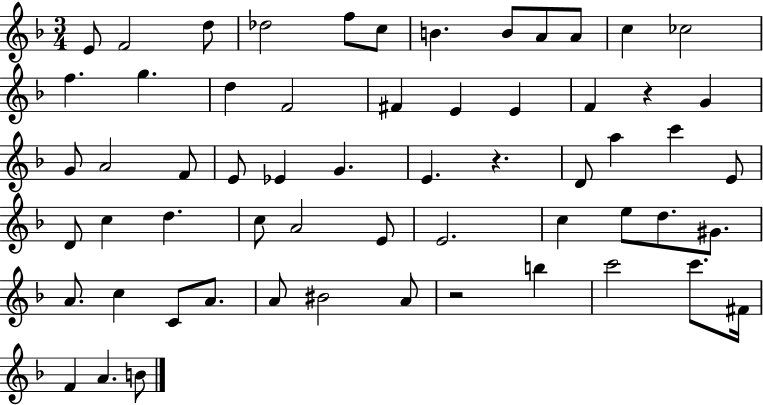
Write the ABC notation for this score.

X:1
T:
M:3/4
L:1/8
K:F
E F4 d | _d4 f c | =B3 =B A A | c2 _c4 |
f3 g3 | d2 F4 | ^F2 E2 E2 | F2 z2 G2 |
G A4 F | E _E2 G3 | E3 z3 | D a2 c'2 E |
D c2 d3 | c A4 E | E6 | c2 e d3/2 ^G3/2 |
A3/2 c2 C A3/2 | A ^B4 A | z4 =b2 | c'4 c'3/2 ^F/2 |
F2 A3 =B |]